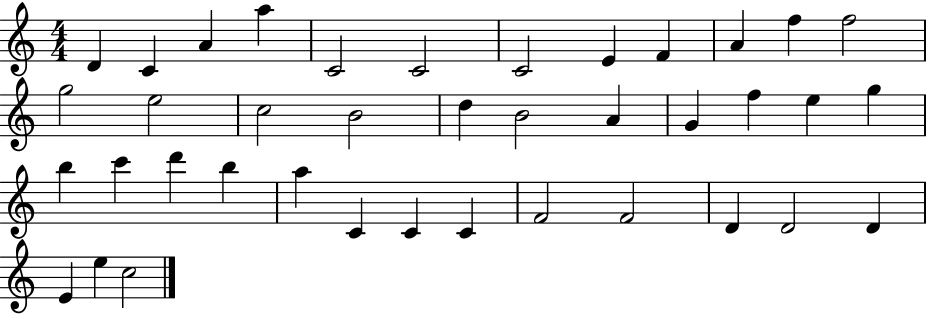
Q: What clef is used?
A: treble